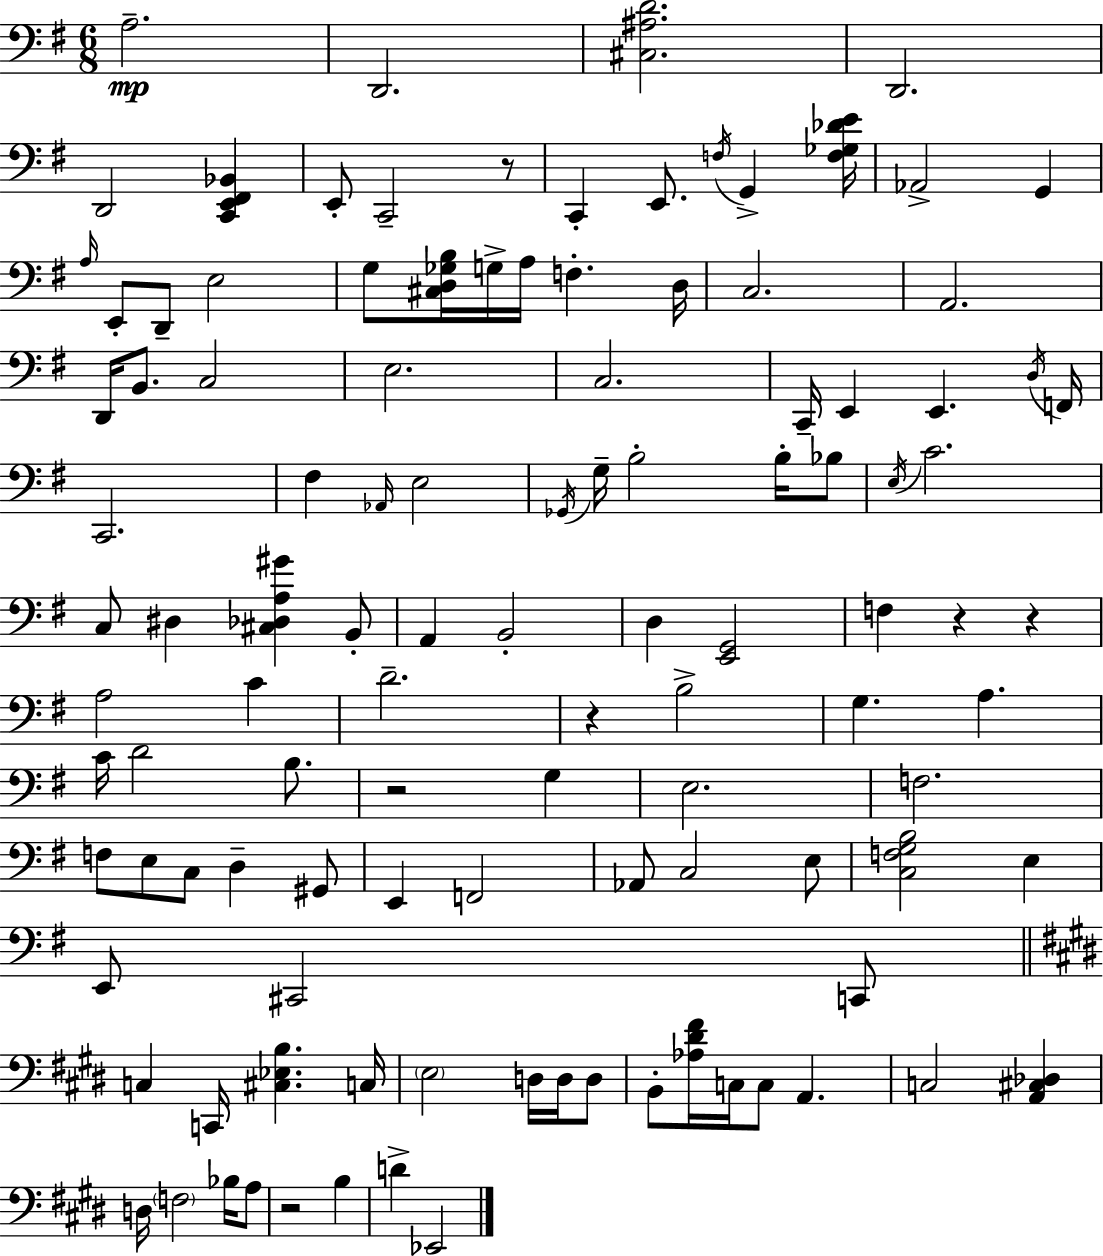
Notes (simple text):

A3/h. D2/h. [C#3,A#3,D4]/h. D2/h. D2/h [C2,E2,F#2,Bb2]/q E2/e C2/h R/e C2/q E2/e. {F3/s} G2/q [F3,Gb3,Db4,E4]/s Ab2/h G2/q {A3/s} E2/e D2/e E3/h G3/e [C#3,D3,Gb3,B3]/s G3/s A3/s F3/q. D3/s C3/h. A2/h. D2/s B2/e. C3/h E3/h. C3/h. C2/s E2/q E2/q. {D3/s} F2/s C2/h. F#3/q {Ab2/s} E3/h {Gb2/s} G3/s B3/h B3/s Bb3/e {E3/s} C4/h. C3/e D#3/q [C#3,Db3,A3,G#4]/q B2/e A2/q B2/h D3/q [E2,G2]/h F3/q R/q R/q A3/h C4/q D4/h. R/q B3/h G3/q. A3/q. C4/s D4/h B3/e. R/h G3/q E3/h. F3/h. F3/e E3/e C3/e D3/q G#2/e E2/q F2/h Ab2/e C3/h E3/e [C3,F3,G3,B3]/h E3/q E2/e C#2/h C2/e C3/q C2/s [C#3,Eb3,B3]/q. C3/s E3/h D3/s D3/s D3/e B2/e [Ab3,D#4,F#4]/s C3/s C3/e A2/q. C3/h [A2,C#3,Db3]/q D3/s F3/h Bb3/s A3/e R/h B3/q D4/q Eb2/h